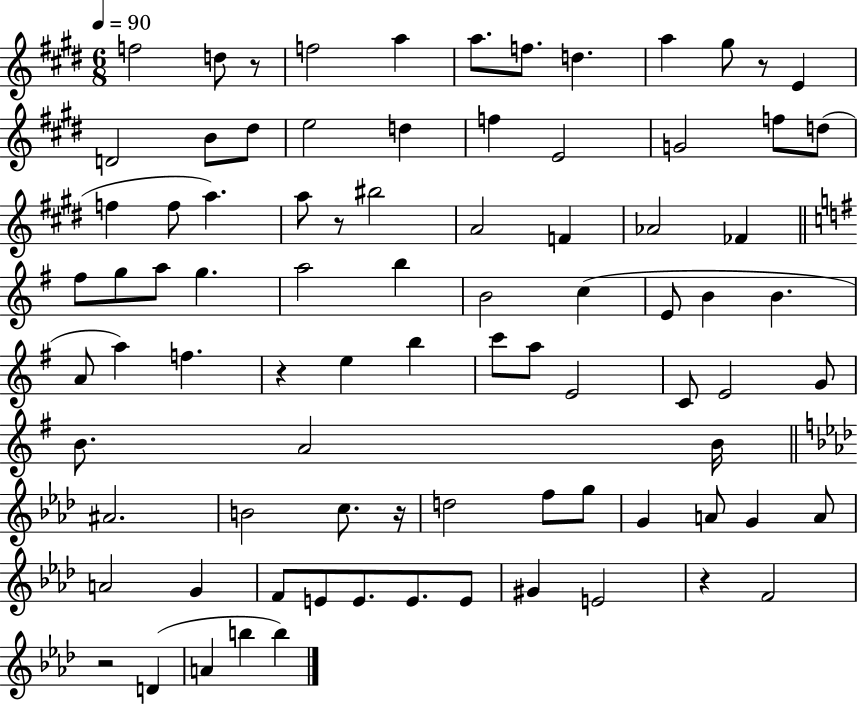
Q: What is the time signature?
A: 6/8